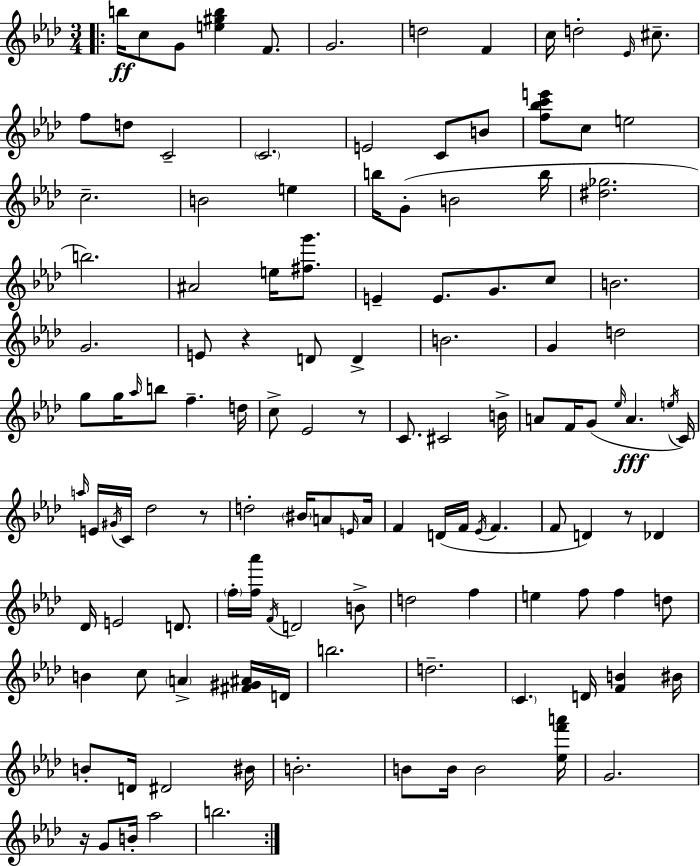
B5/s C5/e G4/e [E5,G#5,B5]/q F4/e. G4/h. D5/h F4/q C5/s D5/h {Eb4/s} C#5/e. F5/e D5/e C4/h C4/h. E4/h C4/e B4/e [F5,Bb5,C6,E6]/e C5/e E5/h C5/h. B4/h E5/q B5/s G4/e B4/h B5/s [D#5,Gb5]/h. B5/h. A#4/h E5/s [F#5,G6]/e. E4/q E4/e. G4/e. C5/e B4/h. G4/h. E4/e R/q D4/e D4/q B4/h. G4/q D5/h G5/e G5/s {Ab5/s} B5/e F5/q. D5/s C5/e Eb4/h R/e C4/e. C#4/h B4/s A4/e F4/s G4/e {Eb5/s} A4/q. {E5/s} C4/s {A5/s} E4/s {G#4/s} C4/s Db5/h R/e D5/h B#4/s A4/e {E4/s} A4/s F4/q D4/s F4/s {Eb4/s} F4/q. F4/e D4/q R/e Db4/q Db4/s E4/h D4/e. F5/s [F5,Ab6]/s {F4/s} D4/h B4/e D5/h F5/q E5/q F5/e F5/q D5/e B4/q C5/e A4/q [F#4,G#4,A#4]/s D4/s B5/h. D5/h. C4/q. D4/s [F4,B4]/q B#4/s B4/e D4/s D#4/h B#4/s B4/h. B4/e B4/s B4/h [Eb5,F6,A6]/s G4/h. R/s G4/e B4/s Ab5/h B5/h.